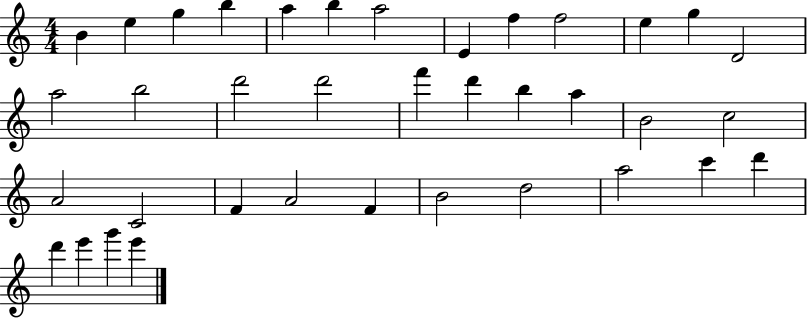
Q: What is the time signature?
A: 4/4